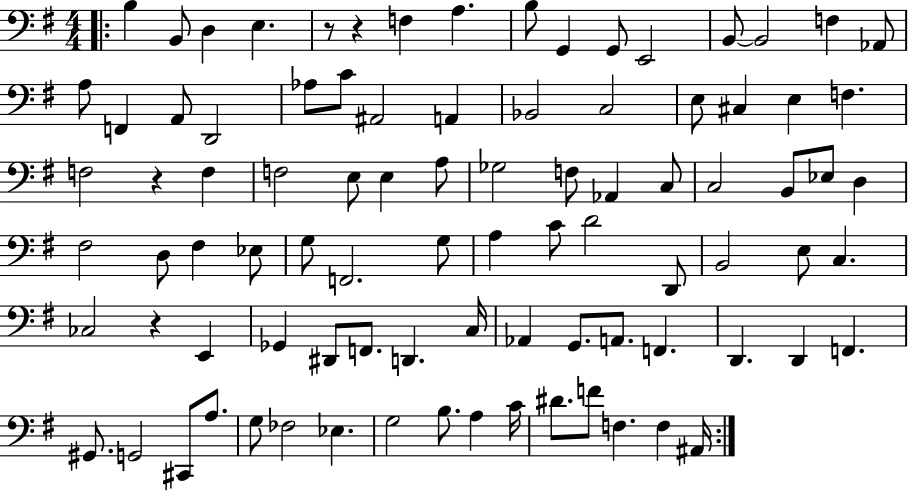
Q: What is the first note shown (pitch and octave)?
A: B3